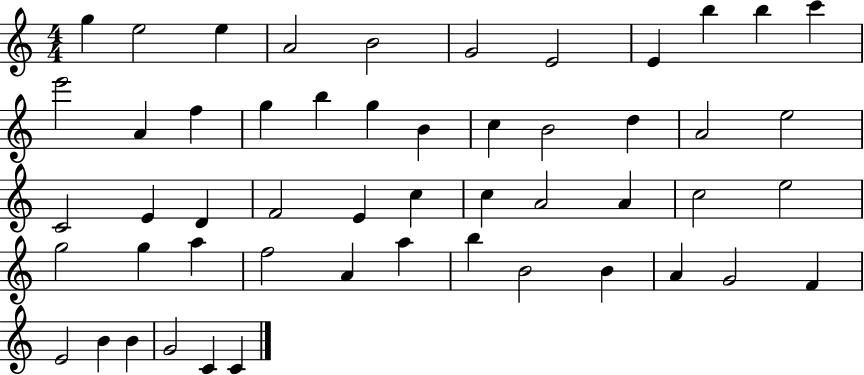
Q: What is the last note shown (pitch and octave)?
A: C4